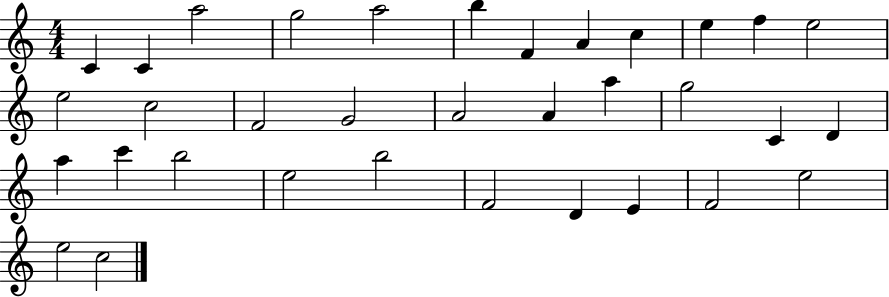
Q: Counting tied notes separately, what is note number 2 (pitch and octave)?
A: C4